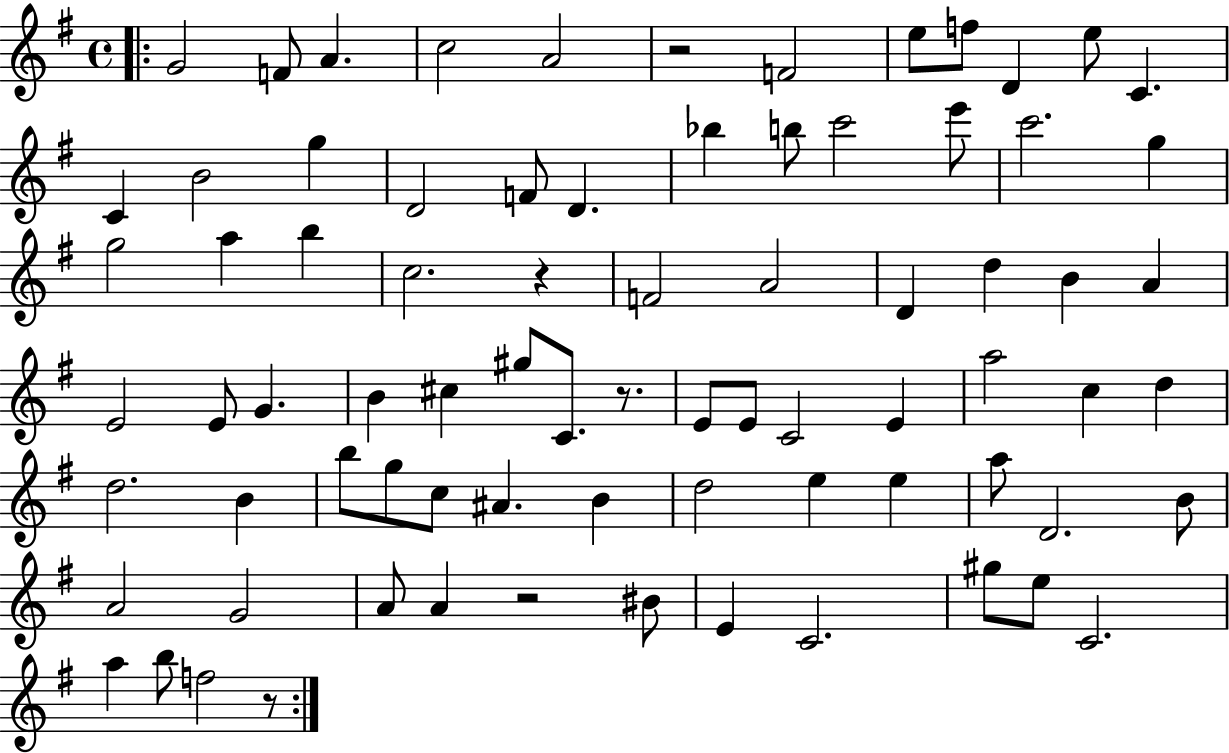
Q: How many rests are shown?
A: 5